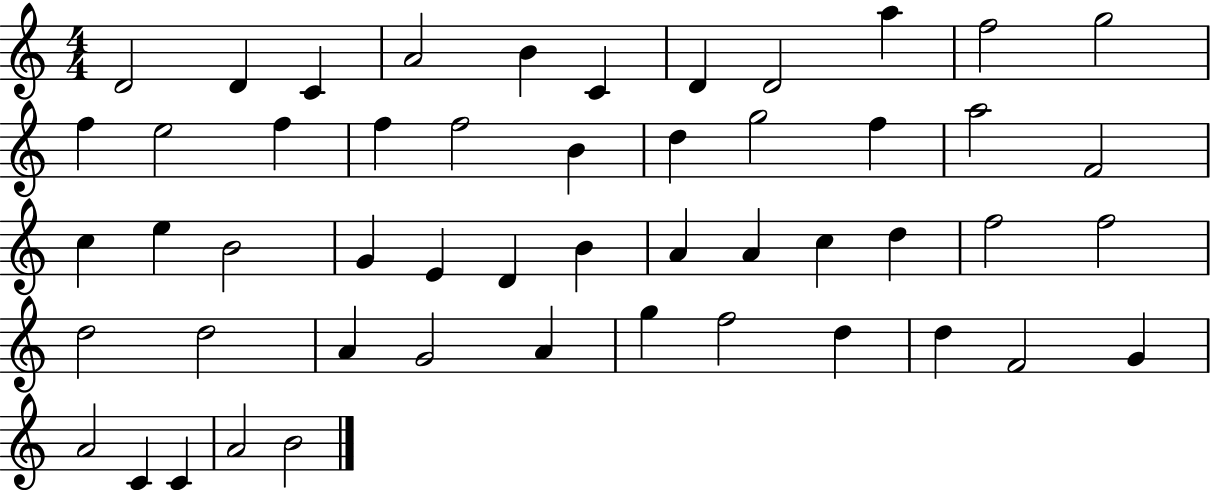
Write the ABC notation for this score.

X:1
T:
M:4/4
L:1/8
K:C
D4 D2 C2 | A4 B2 C2 | D2 D4 a2 | f4 g4 |
f2 e4 f2 | f2 f4 B2 | d2 g4 f2 | a4 F4 |
c2 e2 B4 | G2 E2 D2 B2 | A2 A2 c2 d2 | f4 f4 |
d4 d4 | A2 G4 A2 | g2 f4 d2 | d2 F4 G2 |
A4 C2 C2 | A4 B4 |]